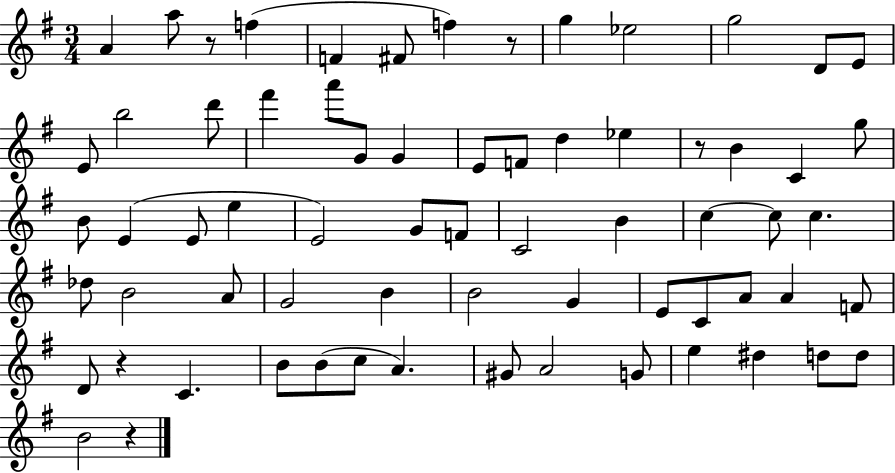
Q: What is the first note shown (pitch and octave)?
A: A4